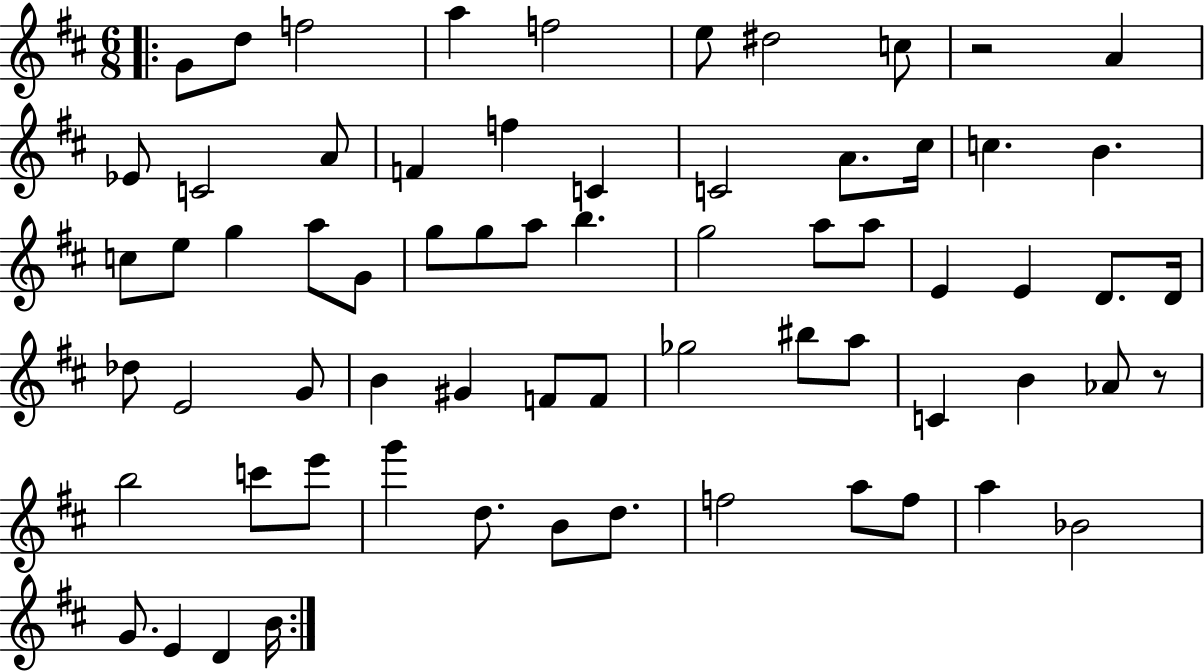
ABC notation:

X:1
T:
M:6/8
L:1/8
K:D
|: G d =f4 | a2 =f4 | e ^d4 =c | z4 A2 |
_E =C4 A | =F2 =f2 =C2 | =C4 A3/2 ^c/2 | =c3 B3 |
=c e g2 a G | g g a b3 | g4 a a | E2 E2 D3/2 D/2 |
_d E4 G | B2 ^G2 =F =F | _g4 ^b a | =C2 B2 _A z |
b4 =c' e' | g'2 d3/2 B d3/2 | =f4 a =f | a2 _B4 |
G3/2 E2 D2 B/2 :|